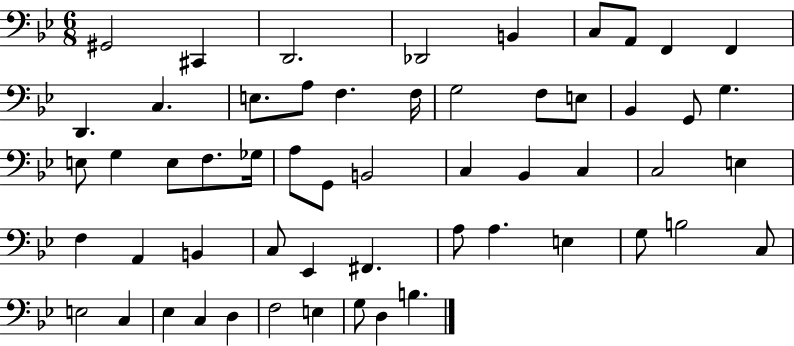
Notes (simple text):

G#2/h C#2/q D2/h. Db2/h B2/q C3/e A2/e F2/q F2/q D2/q. C3/q. E3/e. A3/e F3/q. F3/s G3/h F3/e E3/e Bb2/q G2/e G3/q. E3/e G3/q E3/e F3/e. Gb3/s A3/e G2/e B2/h C3/q Bb2/q C3/q C3/h E3/q F3/q A2/q B2/q C3/e Eb2/q F#2/q. A3/e A3/q. E3/q G3/e B3/h C3/e E3/h C3/q Eb3/q C3/q D3/q F3/h E3/q G3/e D3/q B3/q.